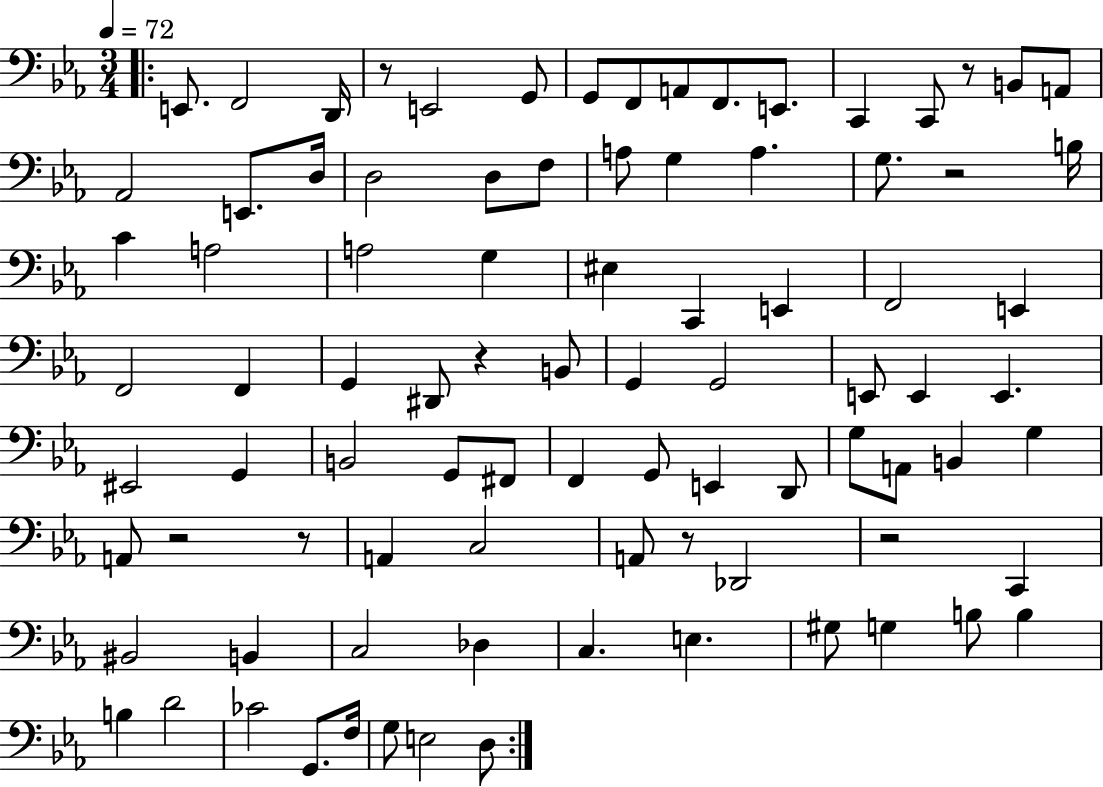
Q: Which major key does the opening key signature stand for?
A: Eb major